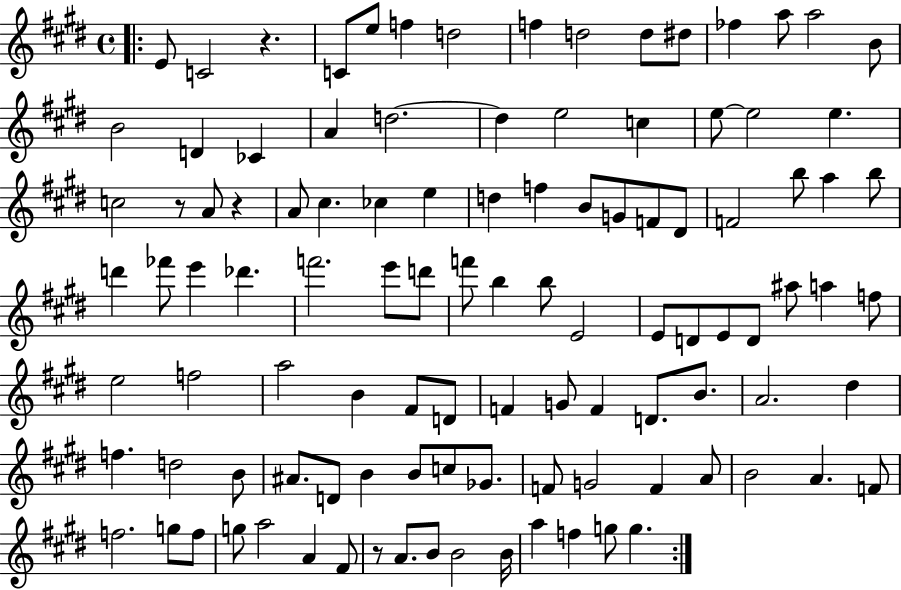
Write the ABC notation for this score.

X:1
T:
M:C
L:1/8
K:E
|: E =C4 z3 | =C e =f2 =d4 | =f2 =d4 =d ^d | _f2 a a4 B |
B4 =D2 _C2 | A2 =d6- | =d2 e4 =c2 | e- e4 e3 |
=c4 z A z2 | A c3 _c2 e2 | =d2 =f2 B =G =F ^D | =F4 b a2 b |
=d'2 _f' e'2 _d'3 | =f'6 e' =d' | =f' b2 b E4 | E =D E =D ^a =a2 =f |
e4 =f4 | a4 B2 F =D | =F2 =G =F2 =D3/2 B3/2 | A6 d2 |
=f3 =d4 B | ^A3/2 =D B2 B =c _G3/2 | =F =G4 =F2 A | B4 A3 =F |
=f6 =g =f | =g a4 A2 F | z A3/2 B B4 B/2 | a2 =f2 =g =g3 :|